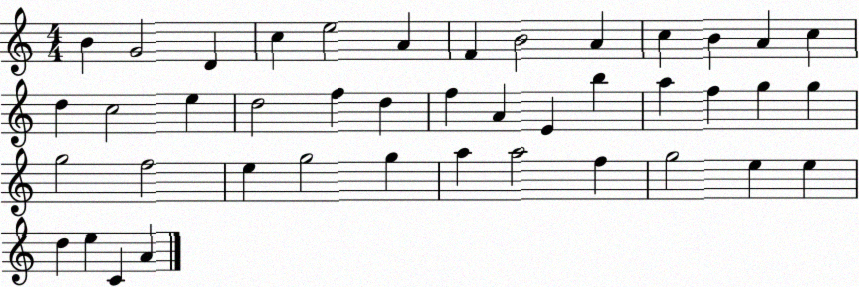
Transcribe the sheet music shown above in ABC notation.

X:1
T:
M:4/4
L:1/8
K:C
B2 G4 D2 | c2 e4 A2 | F2 B4 A2 | c2 B2 A2 c2 |
d2 c4 e2 | d4 f2 d2 | f2 A2 E2 b2 | a2 f2 g2 g2 |
g4 f4 | e2 g4 g2 | a2 a4 f2 | g4 e2 e2 |
d2 e2 C2 A2 |]